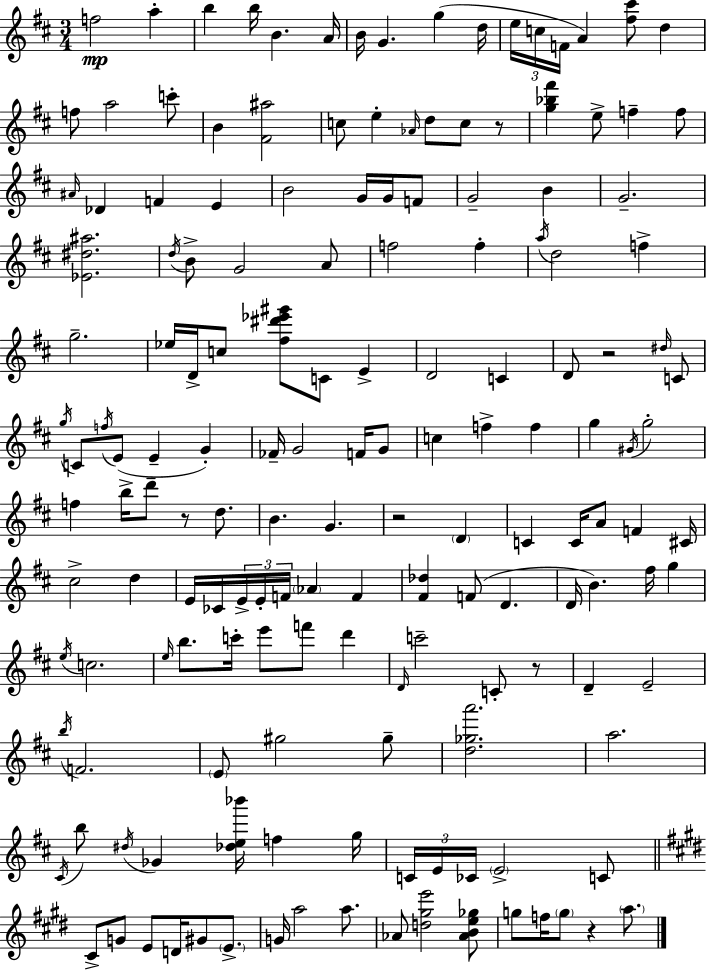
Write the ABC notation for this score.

X:1
T:
M:3/4
L:1/8
K:D
!mp!=f4 .a2 | b2 b/2 B3 A/2 | B/2 G3 (g2 d/2 | (3e/2 =c/2 =F/2 A2) [^f^c'] d2 |
=f a4 .=c' | B2 [F^a]4 | =c .e2 {_A/2} d =c z | [g_bf']2 !accent!e !tenuto!=f2 =f |
{^A/2} _D2 =F2 E2 | B4 G/2 G/2 =F | !tenuto!G4 B2 | !tenuto!G6 |
[_E^d^a]6 | {/d/2} !accent!B G4 A | =f4 .=f2 | {/a/2} d4 !accent!=f2 |
!tenuto!g6 | _e/2 !accent!D/2 =c [f^d'_e'^g'] =C !accent!=E2 | D4 =C2 | D z4 {^d/2} =C |
{/g/2} =C {/=f/2} (E !tenuto!E2 .G2) | !tenuto!_F/2 G4 =F/2 G | =c2 !accent!=f2 =f2 | g2 {/^G/2} .=g4 |
=f2 !accent!b/2 !tenuto!d' z d3/2 | B3 G3 | z4 D2 | =C2 =C/2 A =F2 ^C/2 |
!accent!c4 d2 | E/2 _C/2 (3!accent!E/2 .E/2 =F/2 _A2 =F2 | [F_d]2 (=F =D3 | D/2 B3) f/2 g2 |
{/e/2} =c6 | {e/2} b3/2 .=c'/2 e' =f' d'2 | {D/2} !tenuto!=c'4 .=C z | !tenuto!D2 !tenuto!E4 |
{/b/2} =F6 | E ^g4 !tenuto!^g | [d_ga']6 | a6 |
{/C/2} b {/^d/2} _G2 [_de_b']/2 =f2 =g/2 | (3=C/2 E/2 _C/2 !accent!E4 =C ||
K:E
!accent!C =G E =D/2 ^G !accent!E3/2 | =G/2 a4 a3/2 | _A [=dge']4 [_ABe_g] | =g =f/2 =g z2 a3/2 |]